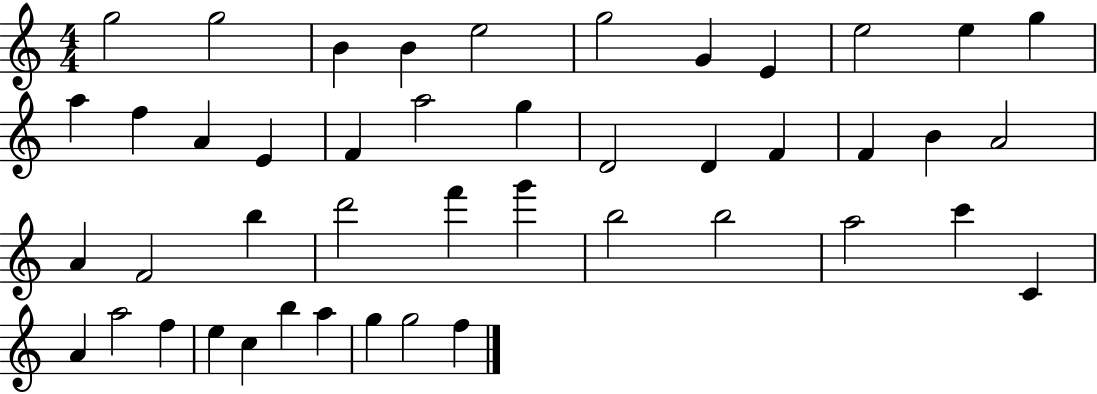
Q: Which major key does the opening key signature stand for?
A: C major